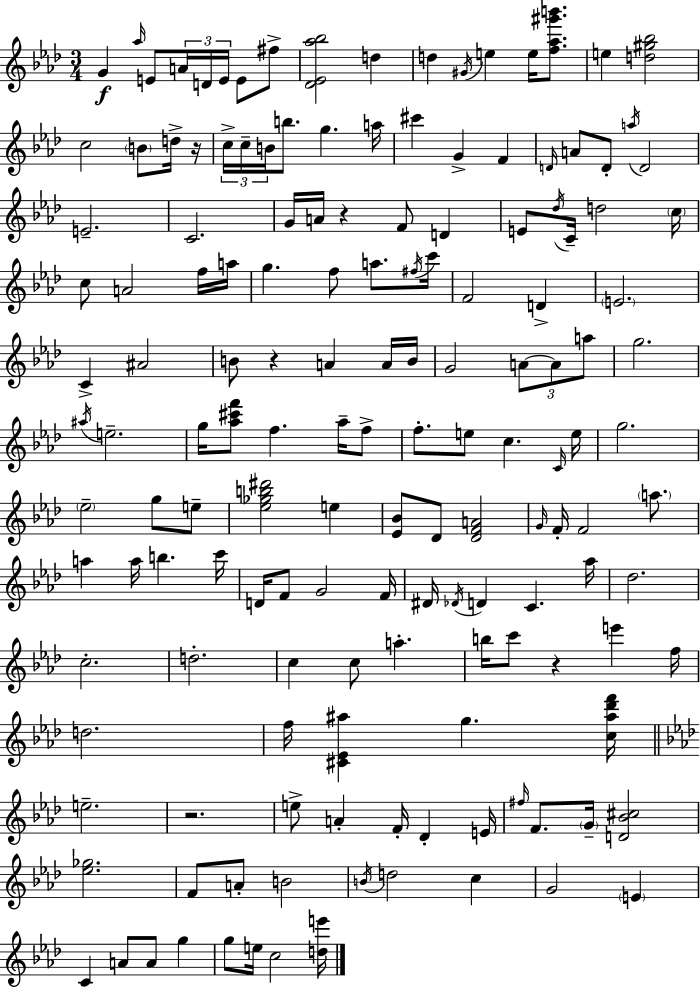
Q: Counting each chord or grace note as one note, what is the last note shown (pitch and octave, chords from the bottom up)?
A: [D5,E6]